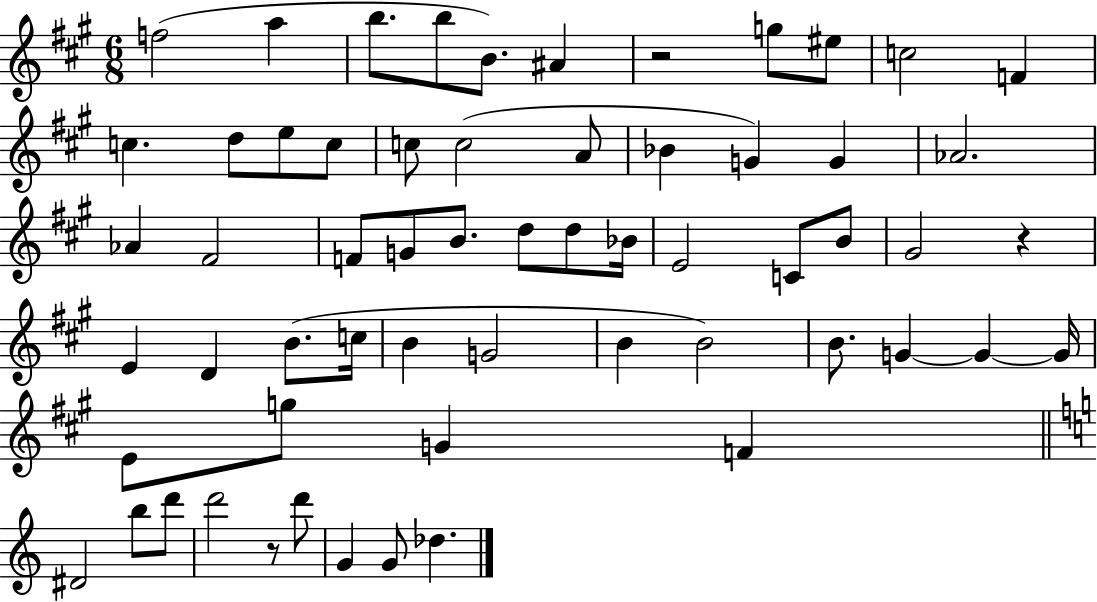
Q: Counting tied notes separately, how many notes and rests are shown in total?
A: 60